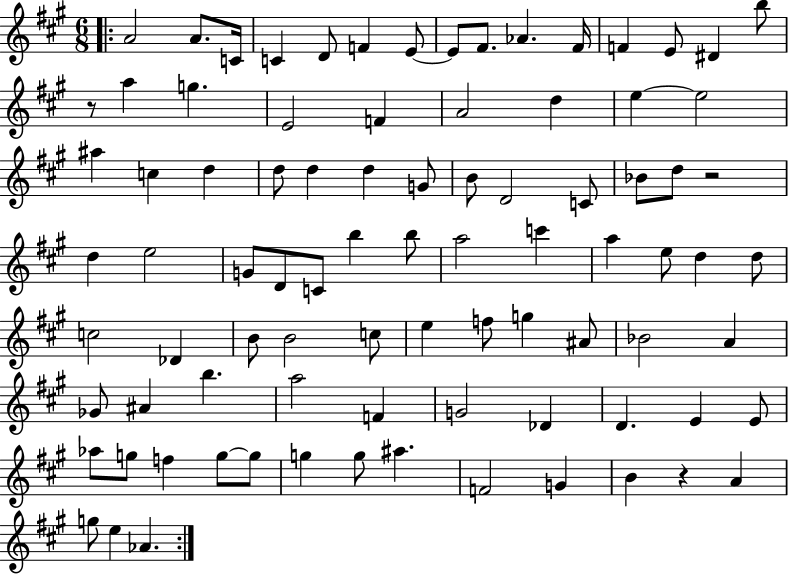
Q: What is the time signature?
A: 6/8